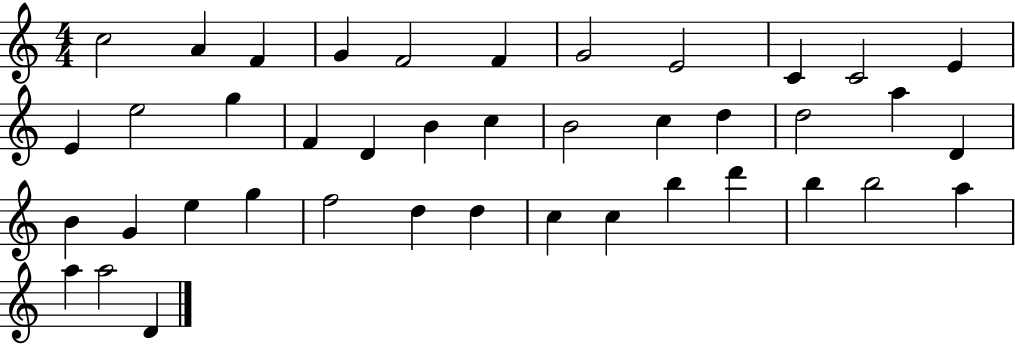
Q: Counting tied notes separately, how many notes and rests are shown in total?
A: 41